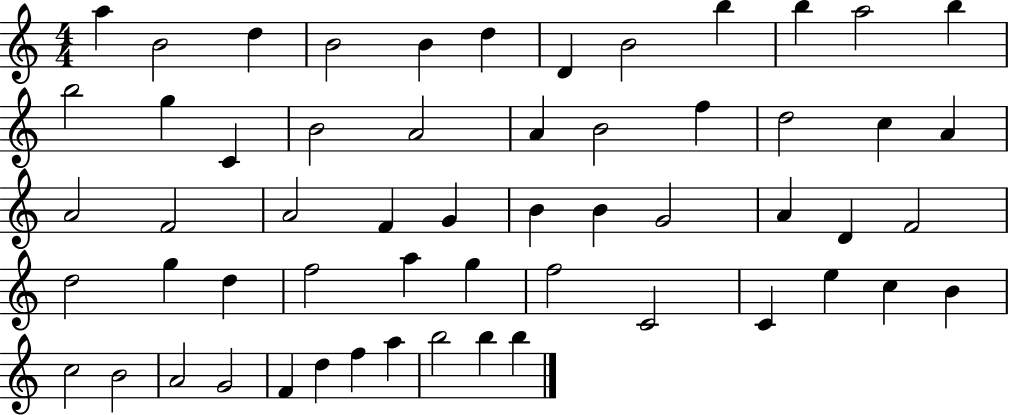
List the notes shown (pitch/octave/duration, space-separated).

A5/q B4/h D5/q B4/h B4/q D5/q D4/q B4/h B5/q B5/q A5/h B5/q B5/h G5/q C4/q B4/h A4/h A4/q B4/h F5/q D5/h C5/q A4/q A4/h F4/h A4/h F4/q G4/q B4/q B4/q G4/h A4/q D4/q F4/h D5/h G5/q D5/q F5/h A5/q G5/q F5/h C4/h C4/q E5/q C5/q B4/q C5/h B4/h A4/h G4/h F4/q D5/q F5/q A5/q B5/h B5/q B5/q